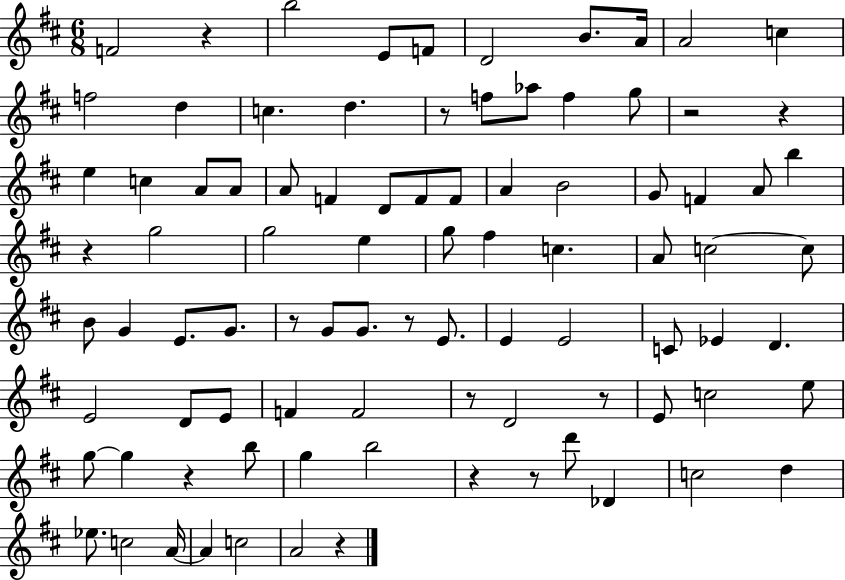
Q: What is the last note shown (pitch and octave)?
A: A4